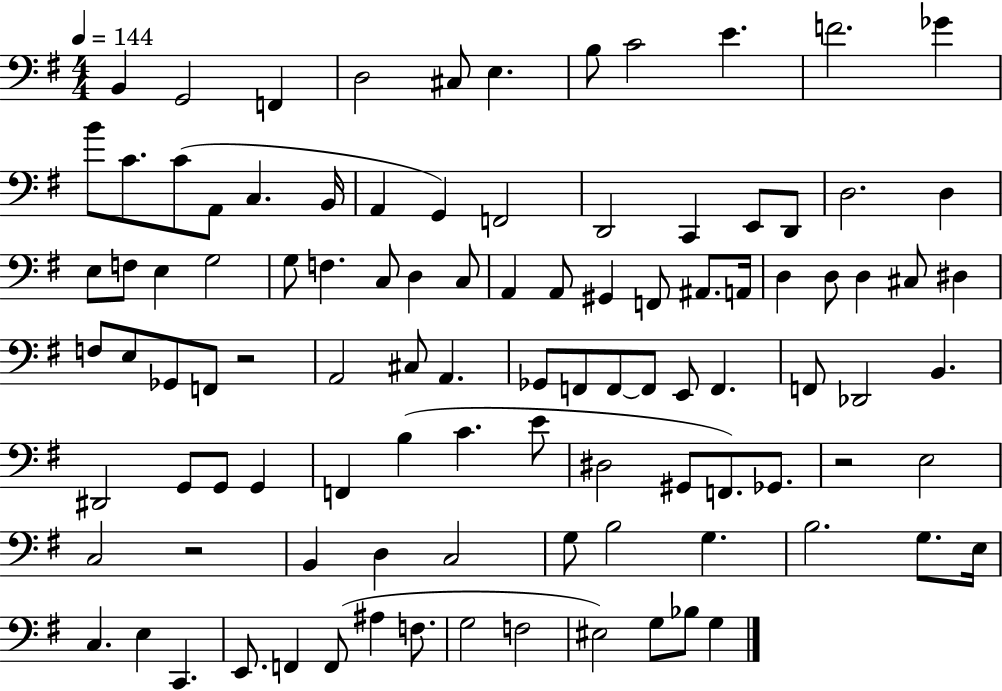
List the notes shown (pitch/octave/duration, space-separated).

B2/q G2/h F2/q D3/h C#3/e E3/q. B3/e C4/h E4/q. F4/h. Gb4/q B4/e C4/e. C4/e A2/e C3/q. B2/s A2/q G2/q F2/h D2/h C2/q E2/e D2/e D3/h. D3/q E3/e F3/e E3/q G3/h G3/e F3/q. C3/e D3/q C3/e A2/q A2/e G#2/q F2/e A#2/e. A2/s D3/q D3/e D3/q C#3/e D#3/q F3/e E3/e Gb2/e F2/e R/h A2/h C#3/e A2/q. Gb2/e F2/e F2/e F2/e E2/e F2/q. F2/e Db2/h B2/q. D#2/h G2/e G2/e G2/q F2/q B3/q C4/q. E4/e D#3/h G#2/e F2/e. Gb2/e. R/h E3/h C3/h R/h B2/q D3/q C3/h G3/e B3/h G3/q. B3/h. G3/e. E3/s C3/q. E3/q C2/q. E2/e. F2/q F2/e A#3/q F3/e. G3/h F3/h E#3/h G3/e Bb3/e G3/q